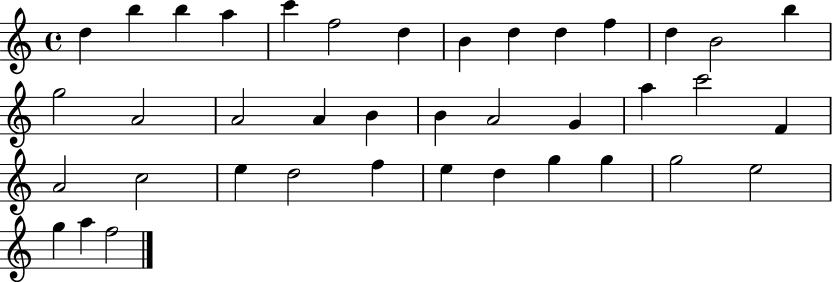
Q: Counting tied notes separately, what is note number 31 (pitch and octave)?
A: E5